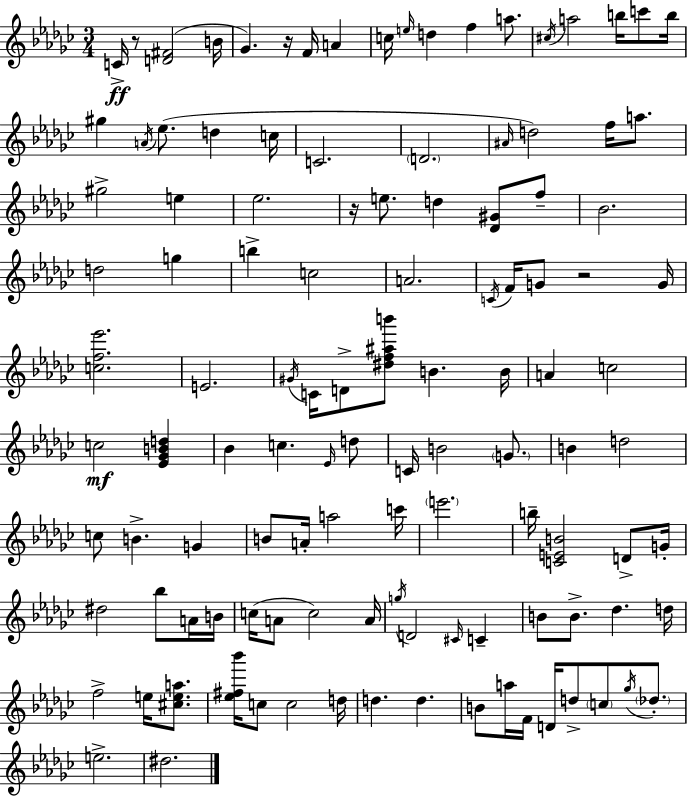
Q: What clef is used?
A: treble